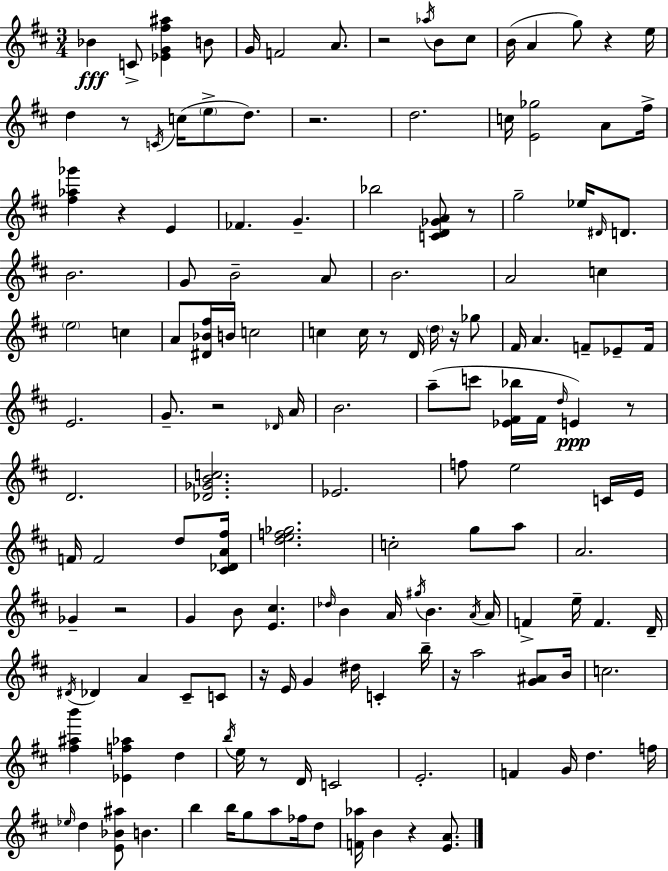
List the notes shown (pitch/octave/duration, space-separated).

Bb4/q C4/e [Eb4,G4,F#5,A#5]/q B4/e G4/s F4/h A4/e. R/h {Ab5/s} B4/e C#5/e B4/s A4/q G5/e R/q E5/s D5/q R/e {C4/s} C5/s E5/e D5/e. R/h. D5/h. C5/s [E4,Gb5]/h A4/e F#5/s [F#5,Ab5,Gb6]/q R/q E4/q Fb4/q. G4/q. Bb5/h [C4,D4,Gb4,A4]/e R/e G5/h Eb5/s {D#4/s} D4/e. B4/h. G4/e B4/h A4/e B4/h. A4/h C5/q E5/h C5/q A4/e [D#4,Bb4,F#5]/s B4/s C5/h C5/q C5/s R/e D4/s D5/s R/s Gb5/e F#4/s A4/q. F4/e Eb4/e F4/s E4/h. G4/e. R/h {Db4/s} A4/s B4/h. A5/e C6/e [Eb4,F#4,Bb5]/s F#4/s {D5/s} E4/q R/e D4/h. [Db4,Gb4,B4,C5]/h. Eb4/h. F5/e E5/h C4/s E4/s F4/s F4/h D5/e [C#4,Db4,A4,F#5]/s [D5,E5,F5,Gb5]/h. C5/h G5/e A5/e A4/h. Gb4/q R/h G4/q B4/e [E4,C#5]/q. {Db5/s} B4/q A4/s {G#5/s} B4/q. {A4/s} A4/s F4/q E5/s F4/q. D4/s {D#4/s} Db4/q A4/q C#4/e C4/e R/s E4/s G4/q D#5/s C4/q B5/s R/s A5/h [G4,A#4]/e B4/s C5/h. [F#5,A#5,B6]/q [Eb4,F5,Ab5]/q D5/q {B5/s} E5/s R/e D4/s C4/h E4/h. F4/q G4/s D5/q. F5/s {Eb5/s} D5/q [E4,Bb4,A#5]/e B4/q. B5/q B5/s G5/e A5/e Fb5/s D5/e [F4,Ab5]/s B4/q R/q [E4,A4]/e.